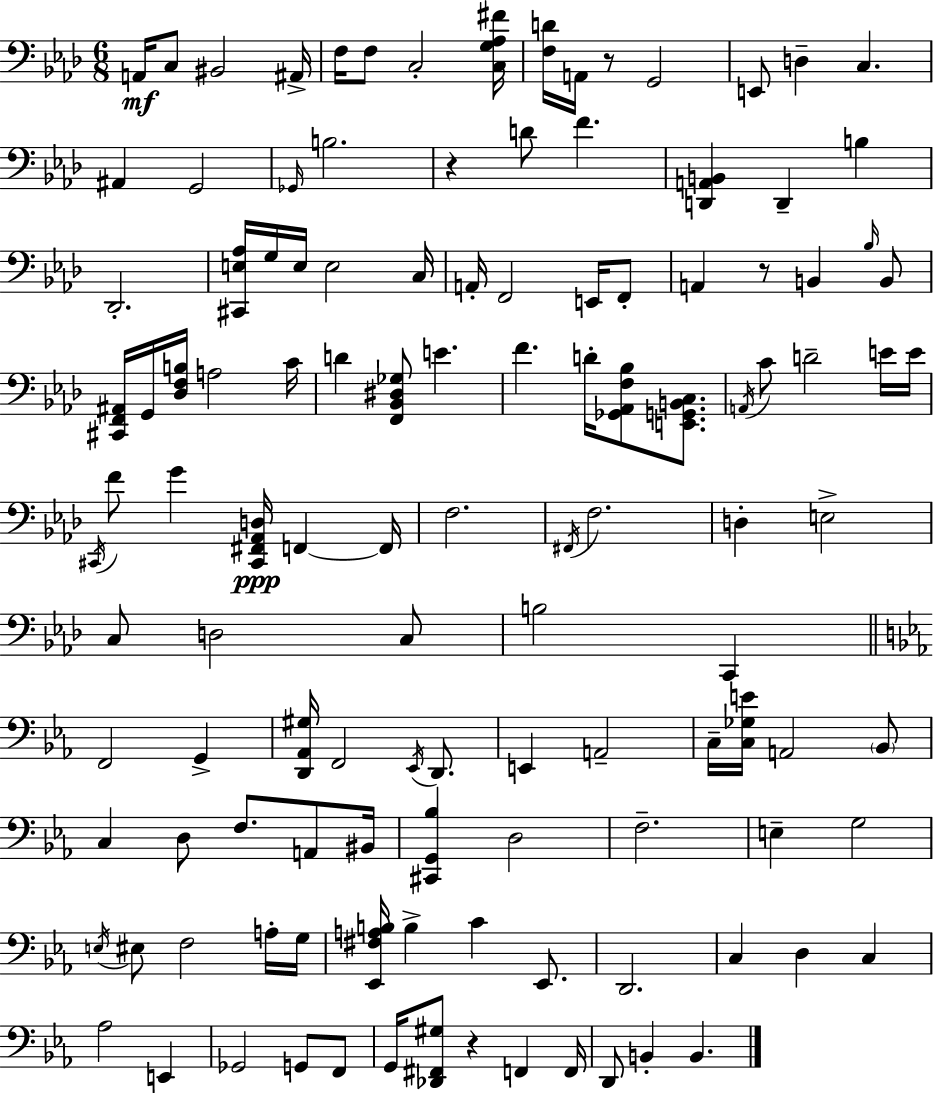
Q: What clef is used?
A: bass